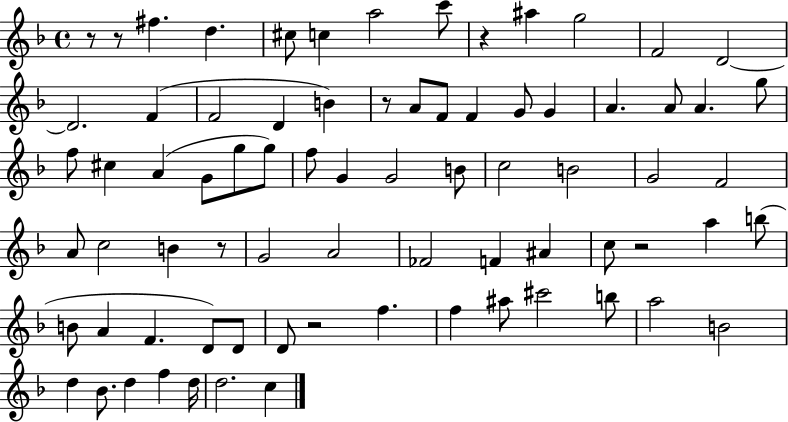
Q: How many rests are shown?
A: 7